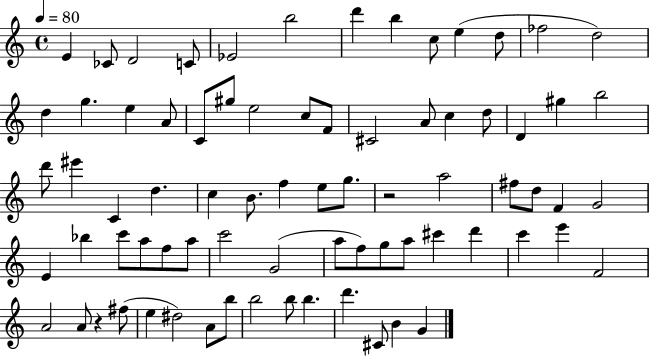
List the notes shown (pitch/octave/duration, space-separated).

E4/q Cb4/e D4/h C4/e Eb4/h B5/h D6/q B5/q C5/e E5/q D5/e Fb5/h D5/h D5/q G5/q. E5/q A4/e C4/e G#5/e E5/h C5/e F4/e C#4/h A4/e C5/q D5/e D4/q G#5/q B5/h D6/e E#6/q C4/q D5/q. C5/q B4/e. F5/q E5/e G5/e. R/h A5/h F#5/e D5/e F4/q G4/h E4/q Bb5/q C6/e A5/e F5/e A5/e C6/h G4/h A5/e F5/e G5/e A5/e C#6/q D6/q C6/q E6/q F4/h A4/h A4/e R/q F#5/e E5/q D#5/h A4/e B5/e B5/h B5/e B5/q. D6/q. C#4/e B4/q G4/q